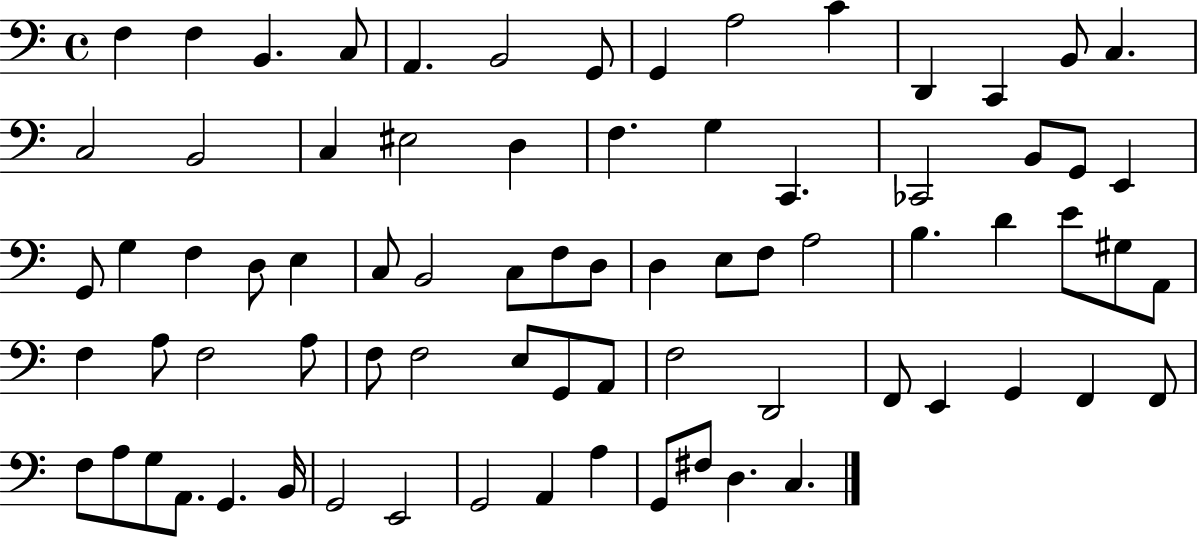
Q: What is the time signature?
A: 4/4